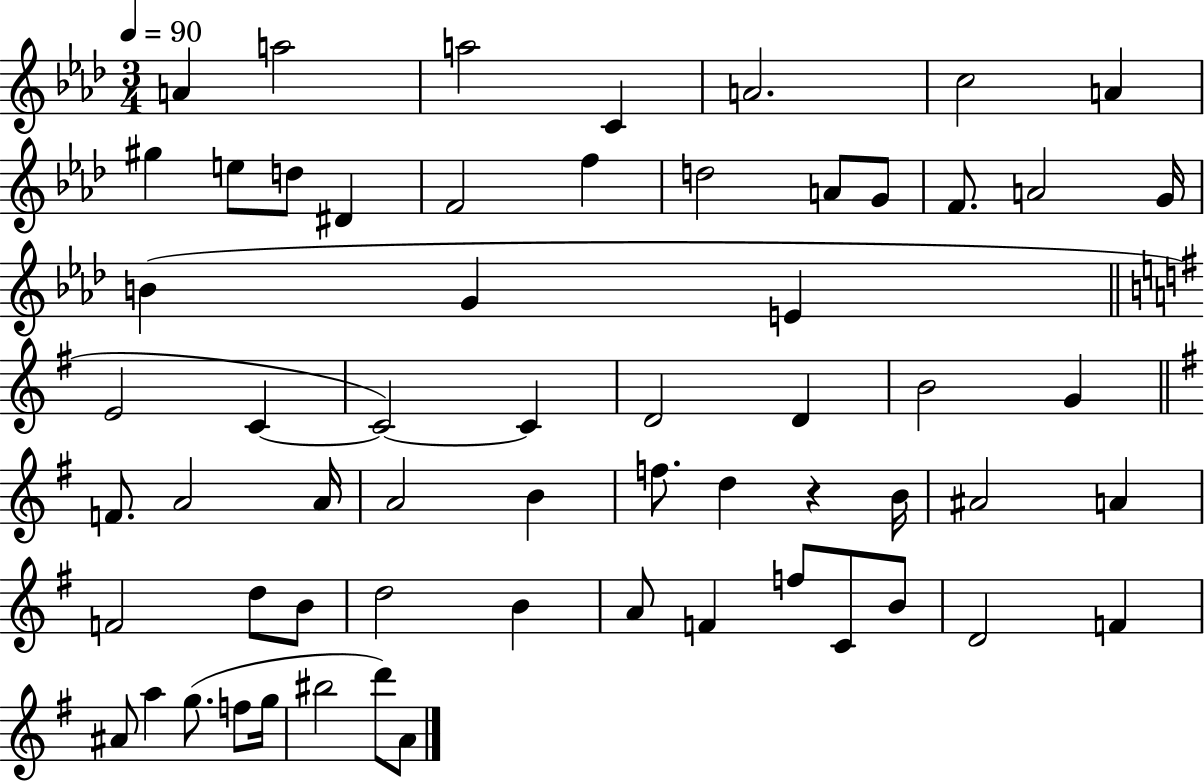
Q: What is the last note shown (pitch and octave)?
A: A4